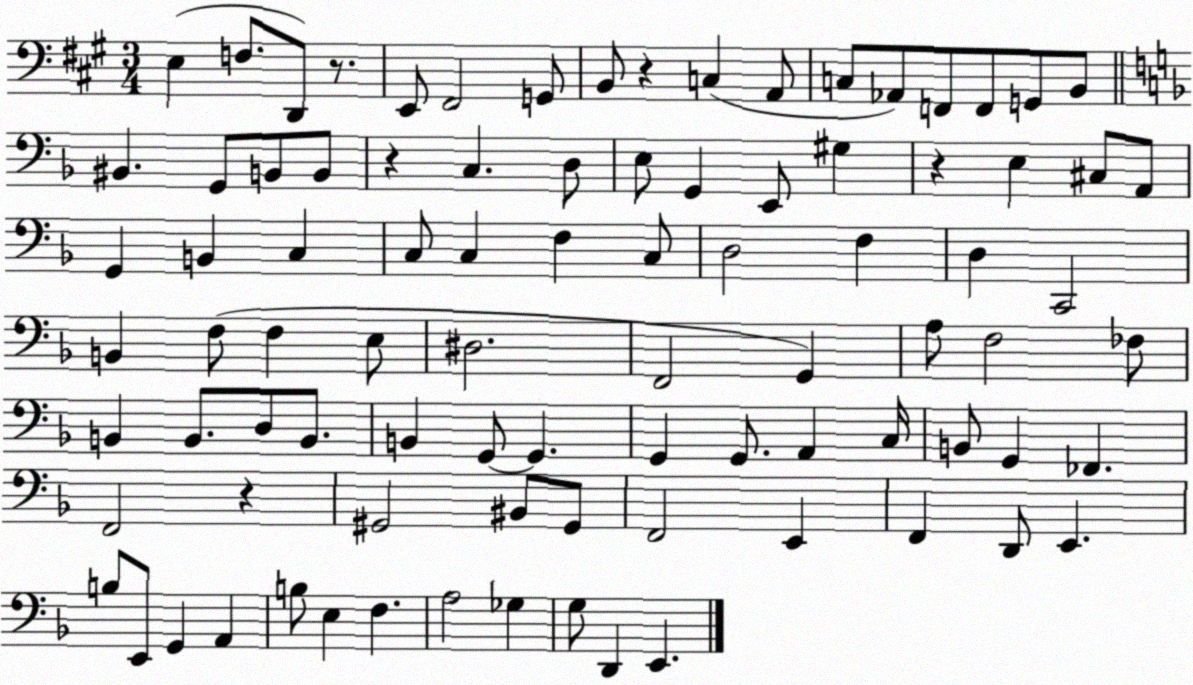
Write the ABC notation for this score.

X:1
T:
M:3/4
L:1/8
K:A clef=bass
(E,2 =F,3/2 D,,) z3/2 | E,, F,,4 =G,, | B,, z2 (=C,2 A,, | =C, _A,,) =F,, =F,, =G,, B,, ||
K:F clef=bass
^B,,3 G,, =B,, =B,, | z2 C,3 D, | E, G,,2 E,, ^G,2 | z2 E,2 ^C, A,, |
G,,2 =B,,2 C,2 | C, C,2 F,2 C, | D,4 F,2 | D,2 C,,4 |
=B,,2 (F, F,2 E, | ^D,6 | F,,4 G,,2) | A, F,4 _F, |
=B,,2 =B,,3/2 D, =B,,3/2 | =B,,2 G,,- G,,3 | G,,2 G,,3/2 A,,2 C,/2 | =B,, G,,2 _F,,3 |
F,,4 z2 | ^G,,4 ^B,, ^G,, | F,,4 E,,2 | F,,2 D,, E,,3 |
=B, E,, G,,2 A,,2 | =B, E,2 F,3 | A,4 _G,2 | G, D,,2 E,,3 |]